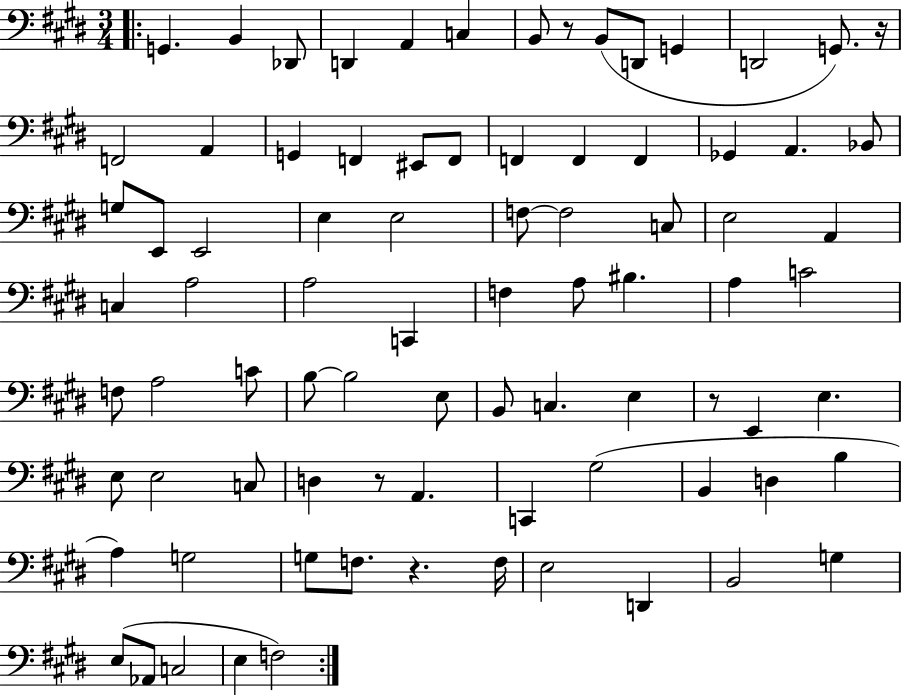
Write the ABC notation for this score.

X:1
T:
M:3/4
L:1/8
K:E clef=bass
|: =G,,3 B,,2 _D,, | =D,,2 A,,2 =C,2 | B,, z (B,, =D,, =G,,2 | =D,,4 =G,,3/2) z/2 |
=F,,4 A,,2 | =G,,2 =F,,2 ^E,, =F,, | =F,,2 =F,,2 =F,,2 | _G,,2 A,,3 _B,, |
=G, E,, E,,4 | E,2 E,4 | =F,- =F,4 =C, | E,4 A,,2 |
=C,2 A,4 | A,4 =C,,2 | =F,2 A, ^B,3 | A,2 =C4 |
=F, A,4 =C | B,- B,4 E, | B,, =C,3 E,2 | z E,,2 E,3 |
E, E,4 =C, | =D,2 z A,,3 | =C,,2 (G,4 | B,,2 =D,2 B,2 |
A,2) =G,4 | =G, =F,3/2 z3 =F,/2 | E,4 =D,,2 | B,,4 =G,2 |
(E, _A,, =C,4 | E,2 =F,4) :|